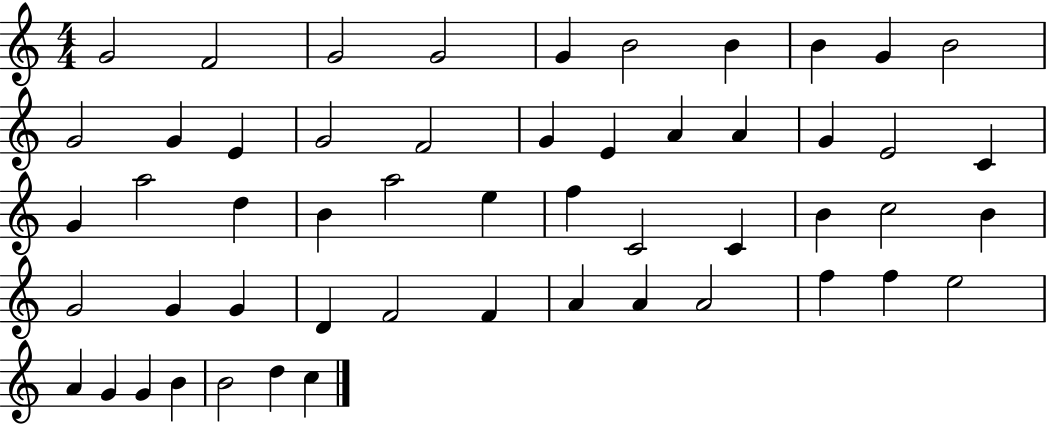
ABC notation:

X:1
T:
M:4/4
L:1/8
K:C
G4 F4 | G4 G4 | G2 B4 B2 | B2 G2 B4 |
G4 G2 E2 | G4 F4 | G2 E2 A2 A2 | G2 E4 C2 |
G2 a4 d2 | B2 a4 e2 | f2 C4 C2 | B2 c4 B2 |
G4 G2 G2 | D2 F4 F2 | A2 A2 A4 | f2 f2 e4 |
A2 G2 G2 B2 | B4 d2 c2 |]